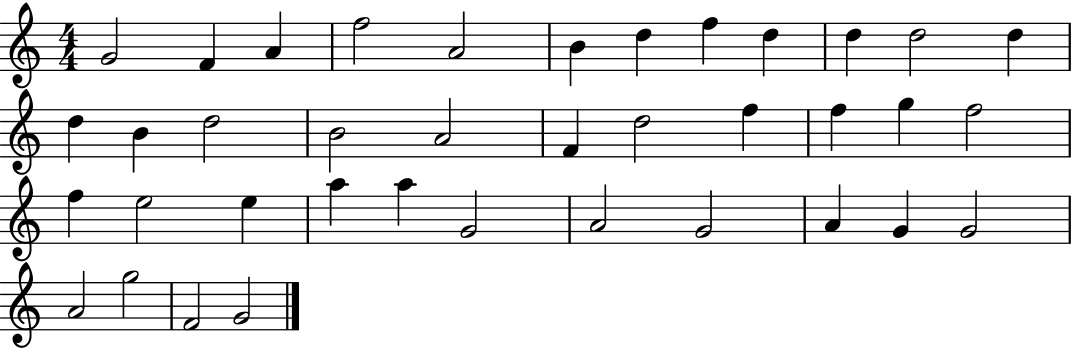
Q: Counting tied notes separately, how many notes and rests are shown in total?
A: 38